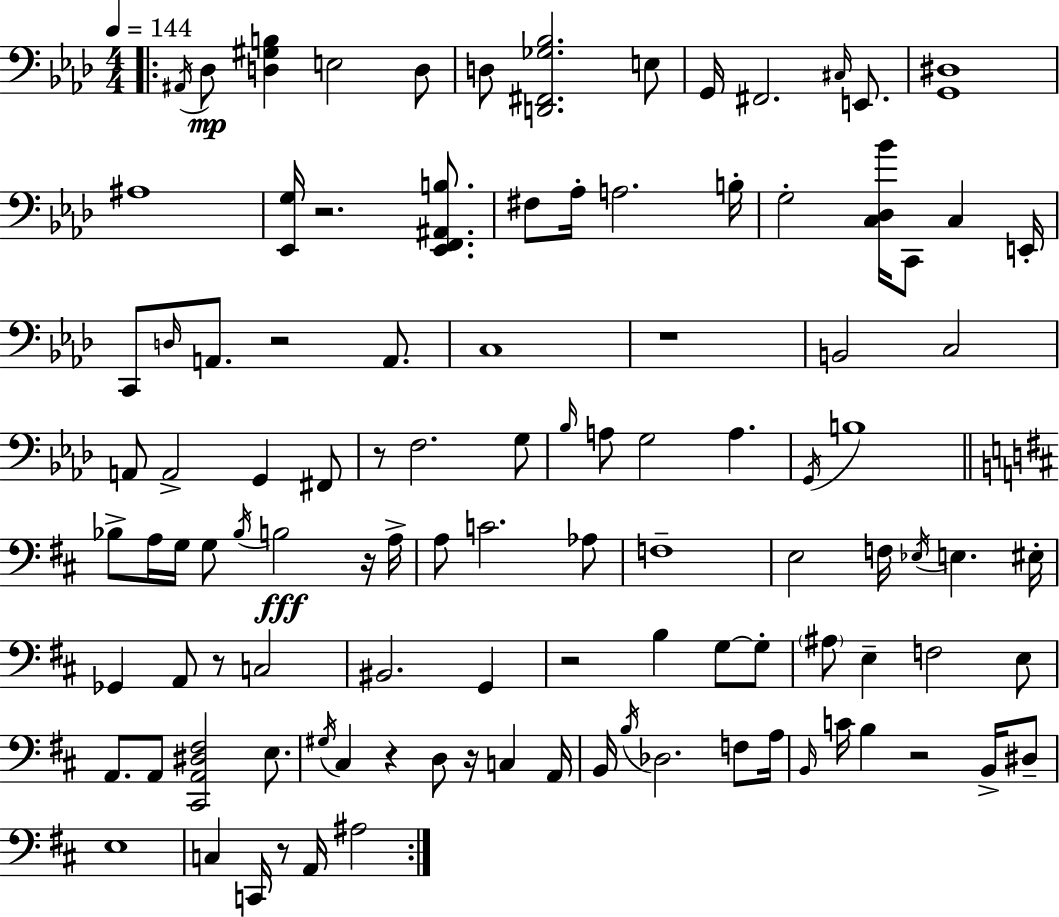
{A#2/s} Db3/e [D3,G#3,B3]/q E3/h D3/e D3/e [D2,F#2,Gb3,Bb3]/h. E3/e G2/s F#2/h. {C#3/s} E2/e. [G2,D#3]/w A#3/w [Eb2,G3]/s R/h. [Eb2,F2,A#2,B3]/e. F#3/e Ab3/s A3/h. B3/s G3/h [C3,Db3,Bb4]/s C2/e C3/q E2/s C2/e {D3/s} A2/e. R/h A2/e. C3/w R/w B2/h C3/h A2/e A2/h G2/q F#2/e R/e F3/h. G3/e {Bb3/s} A3/e G3/h A3/q. {G2/s} B3/w Bb3/e A3/s G3/s G3/e {Bb3/s} B3/h R/s A3/s A3/e C4/h. Ab3/e F3/w E3/h F3/s {Eb3/s} E3/q. E#3/s Gb2/q A2/e R/e C3/h B#2/h. G2/q R/h B3/q G3/e G3/e A#3/e E3/q F3/h E3/e A2/e. A2/e [C#2,A2,D#3,F#3]/h E3/e. {G#3/s} C#3/q R/q D3/e R/s C3/q A2/s B2/s {B3/s} Db3/h. F3/e A3/s {B2/s} C4/s B3/q R/h B2/s D#3/e E3/w C3/q C2/s R/e A2/s A#3/h